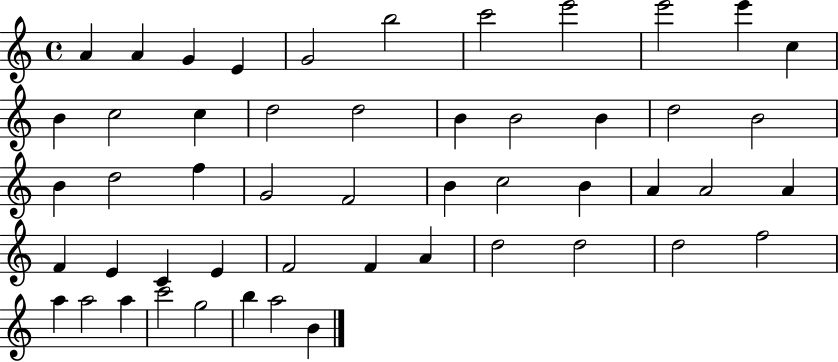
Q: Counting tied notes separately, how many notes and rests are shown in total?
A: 51